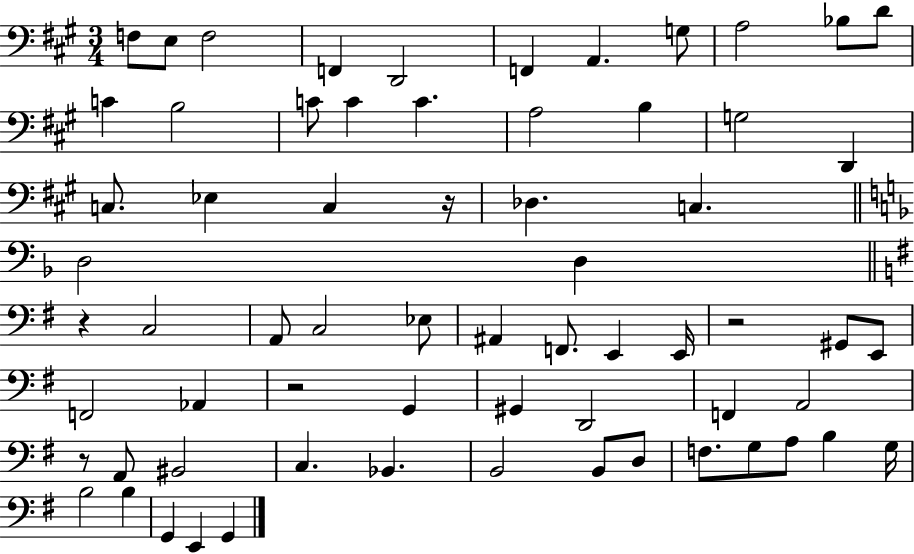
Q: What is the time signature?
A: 3/4